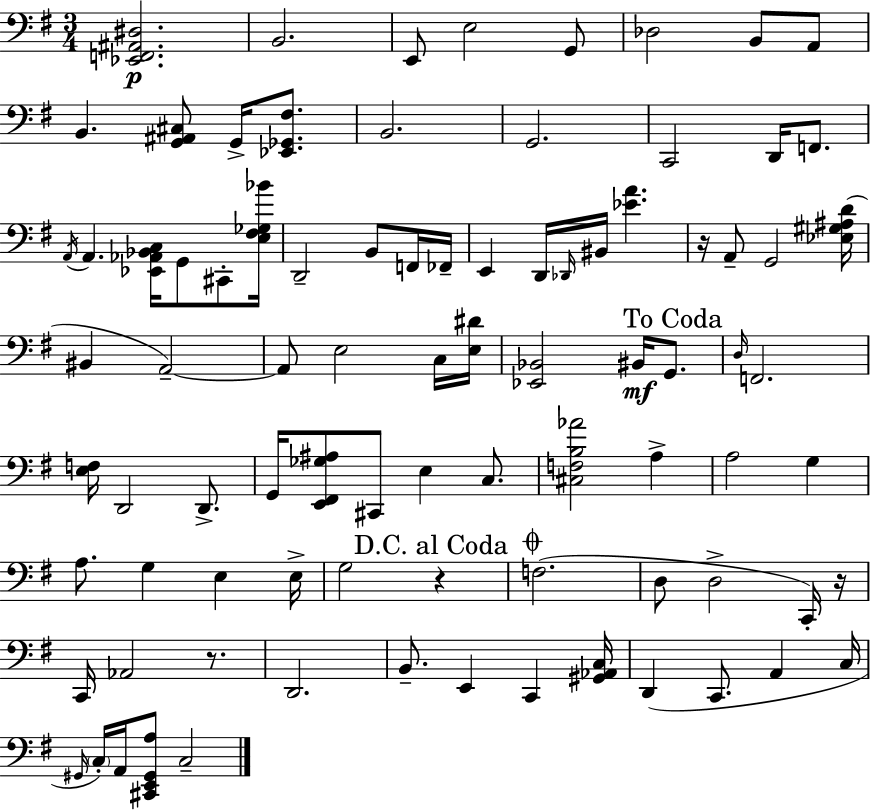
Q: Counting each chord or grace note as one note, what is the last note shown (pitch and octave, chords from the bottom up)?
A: C3